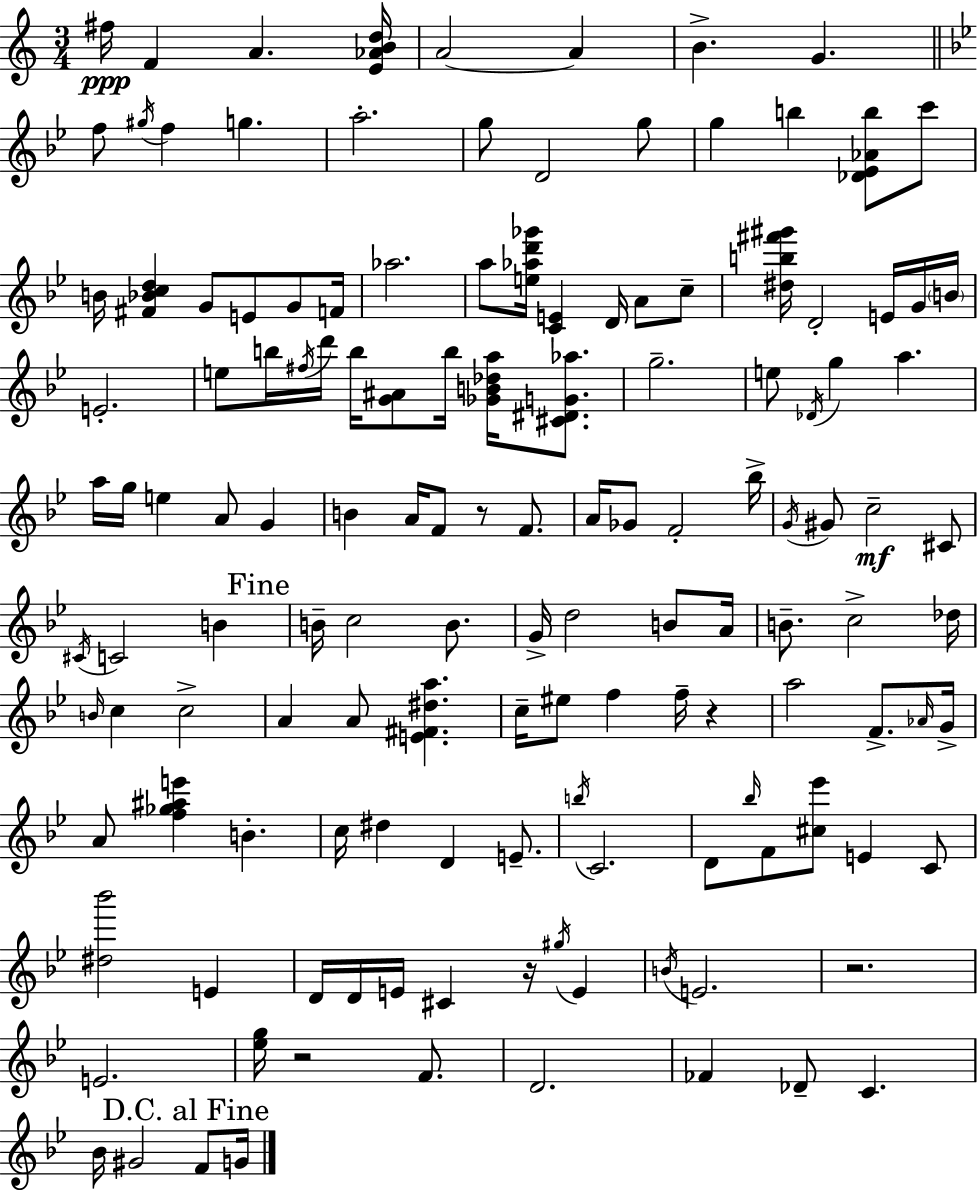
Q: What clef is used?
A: treble